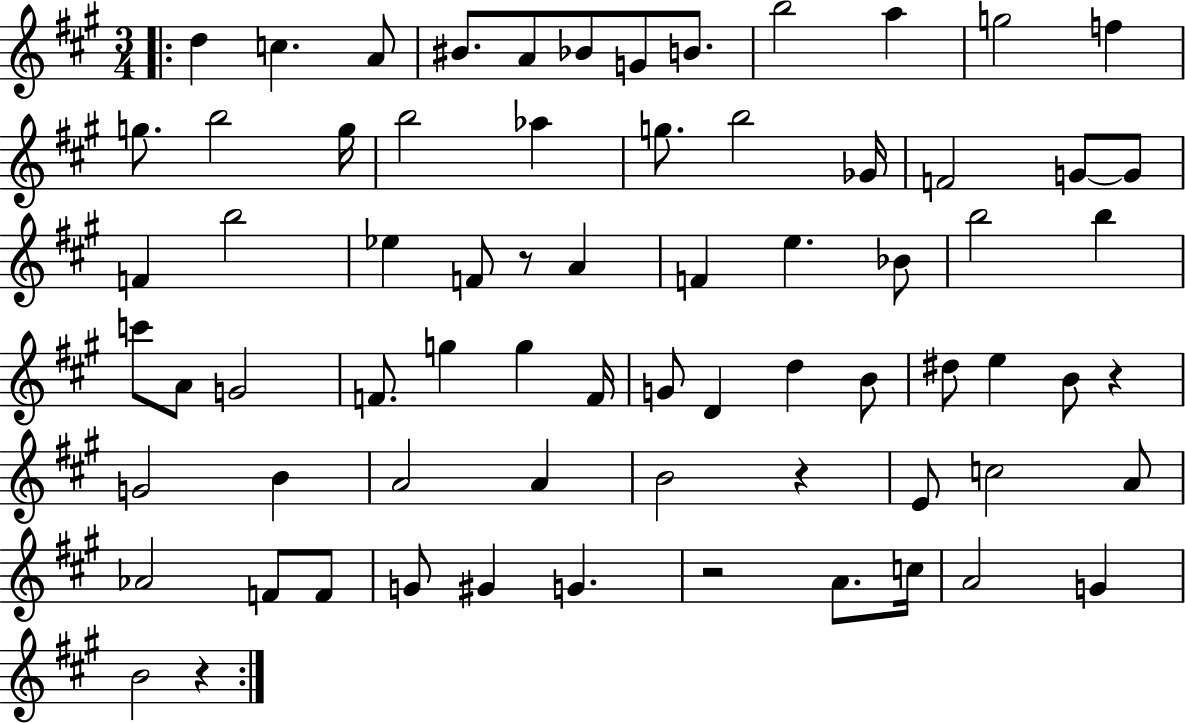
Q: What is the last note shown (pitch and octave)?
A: B4